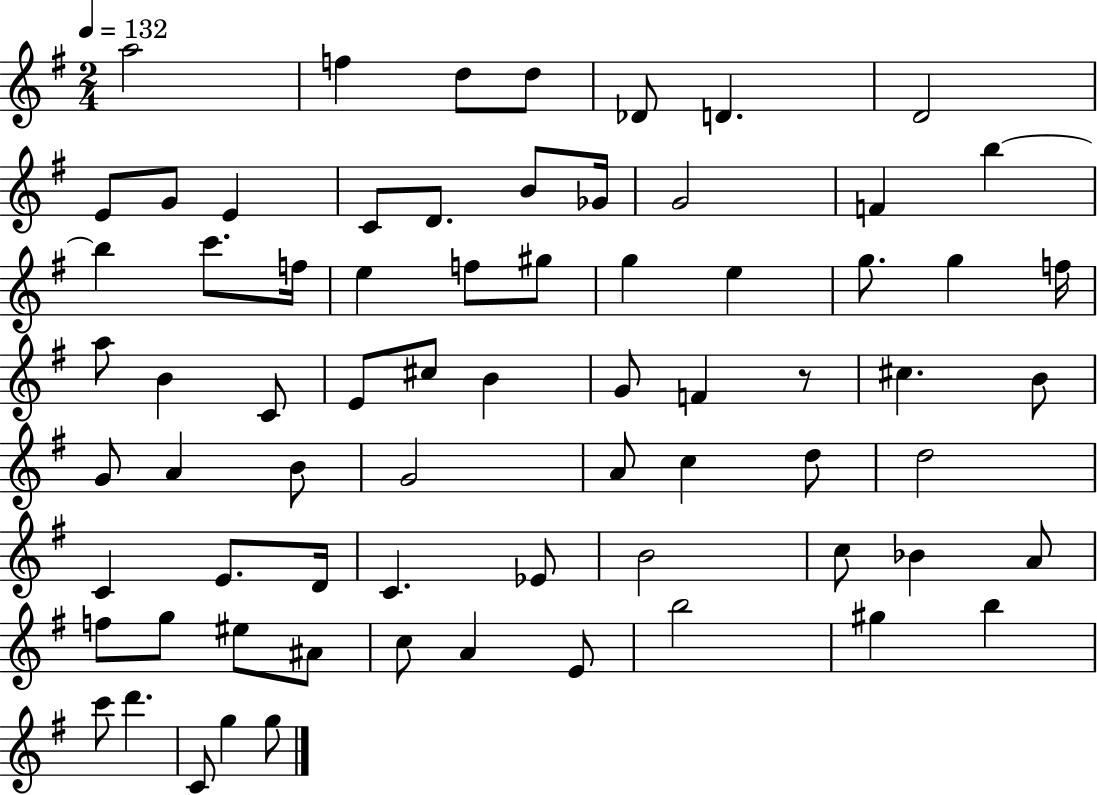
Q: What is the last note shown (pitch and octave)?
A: G5